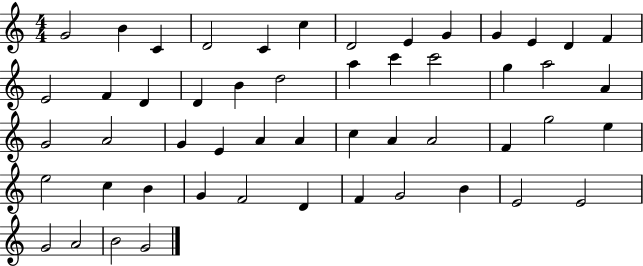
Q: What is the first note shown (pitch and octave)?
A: G4